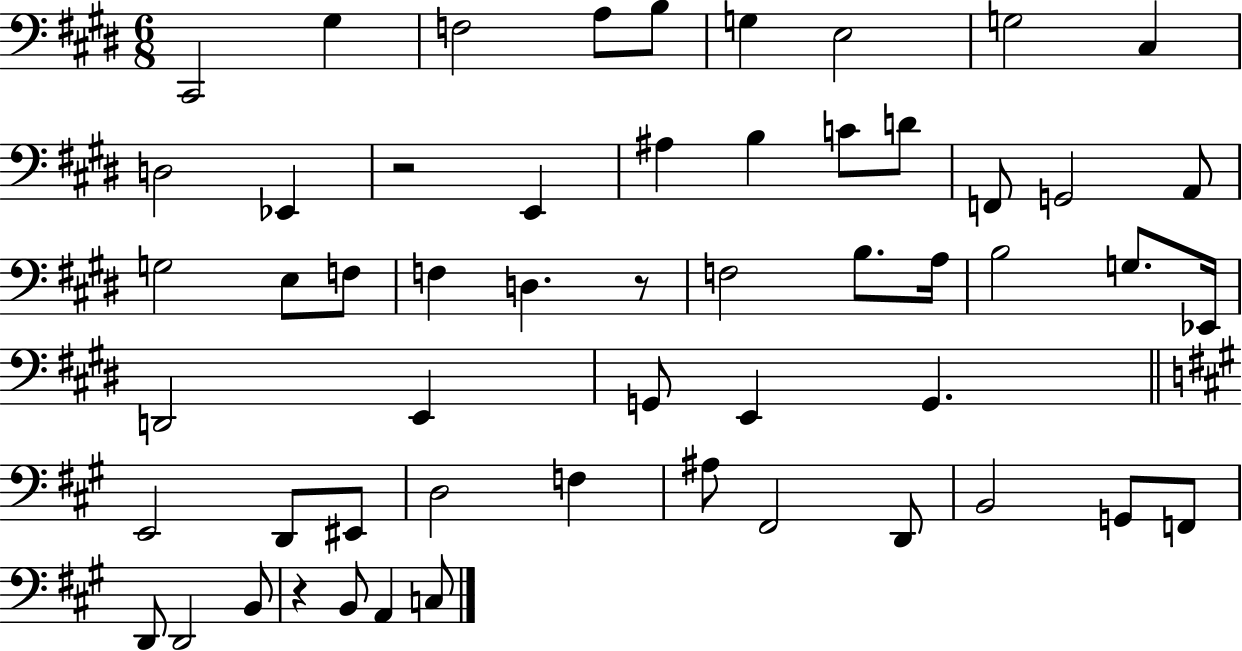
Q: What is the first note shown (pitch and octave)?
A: C#2